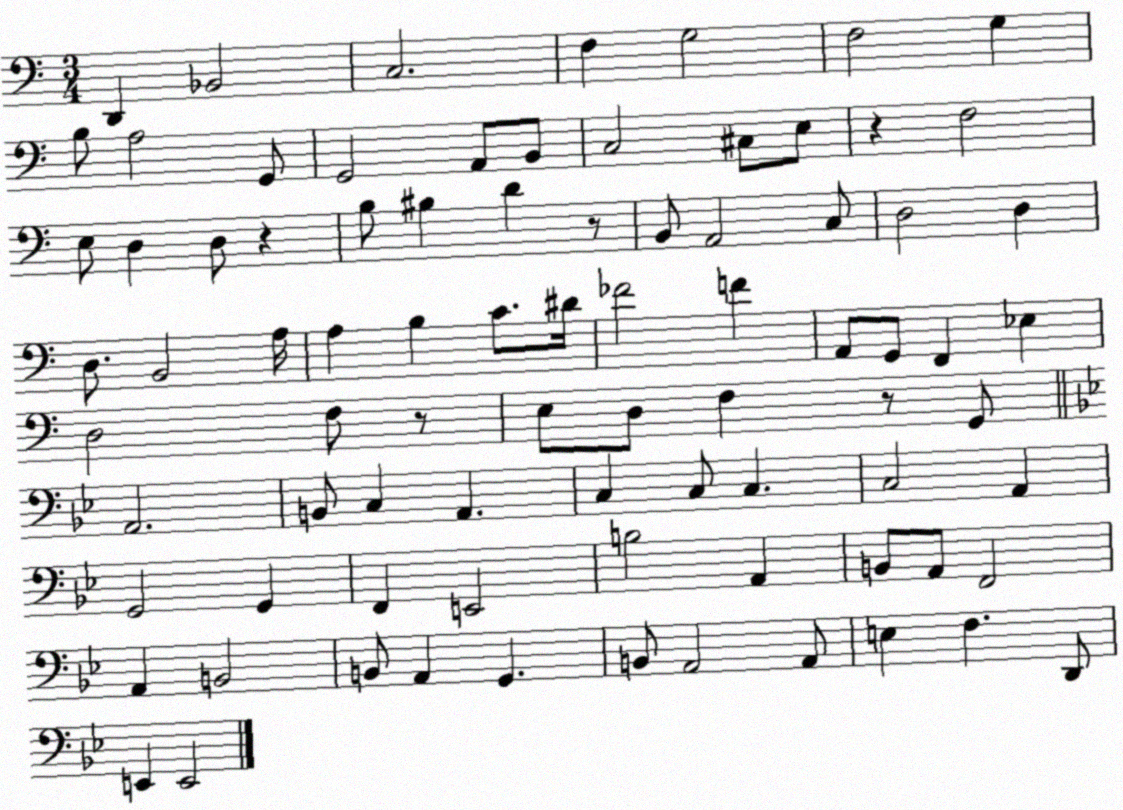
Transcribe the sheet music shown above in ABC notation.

X:1
T:
M:3/4
L:1/8
K:C clef=bass
D,,2 _B,,4 | C,6 | F,2 G,4 | F,4 G,2 |
B, A,4 G,, | G,,4 A,, B,, | C,4 ^C, E, | z2 F,4 |
E, D,2 D, z2 | B, ^B,2 D2 z | B,, A,,4 C, | D,4 D,2 |
D,3/2 B,,4 A,/2 | A,2 B,2 C3/2 ^D/2 | _F4 =F2 | A,, G,, F,,2 _E,2 |
D,4 F, z | E, D, F,2 z G,, ||
K:Bb clef=bass
A,,6 | =B,, C,2 A,,3 | C,2 C, C,3 | C,4 A,,2 |
G,,4 G,,2 | F,,2 =E,,4 | =B,4 A,,2 | =B,, A,, F,,4 |
A,,2 =B,,4 | =B,, A,,2 G,,3 | =B,, A,,4 A,, | =E,2 F,3 D,, |
=E,,2 =E,,4 |]